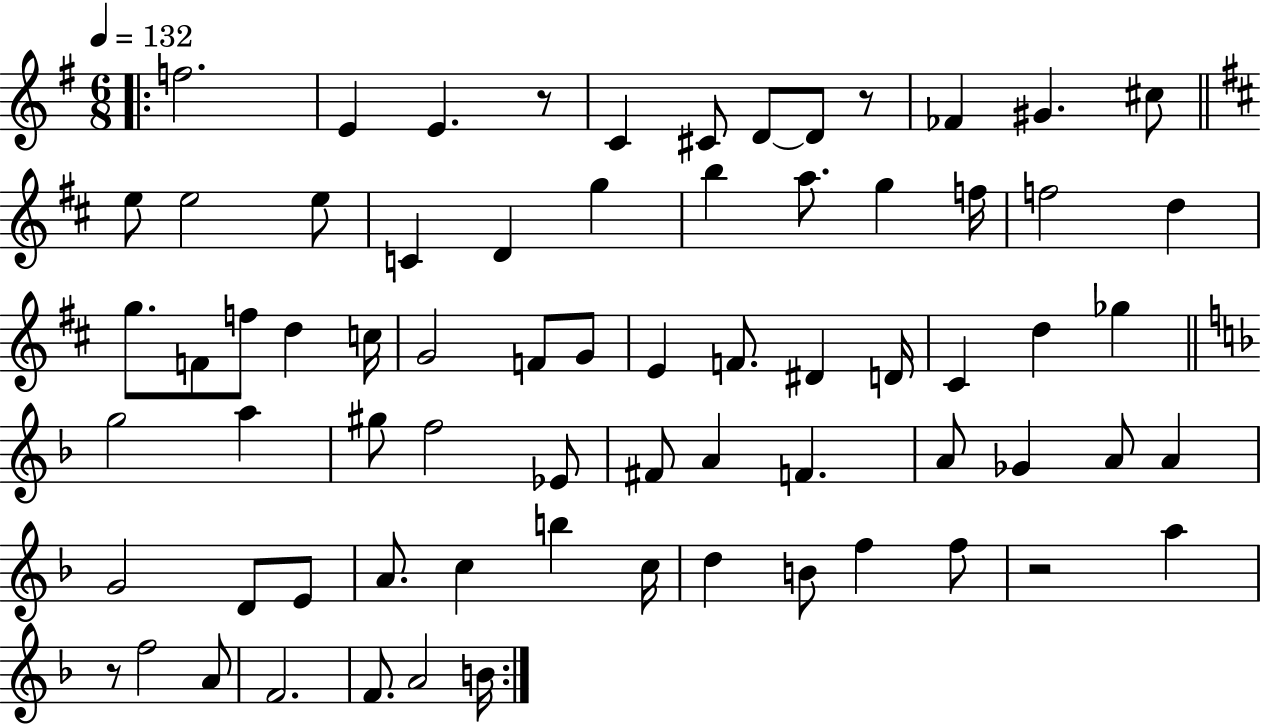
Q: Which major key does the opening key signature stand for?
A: G major